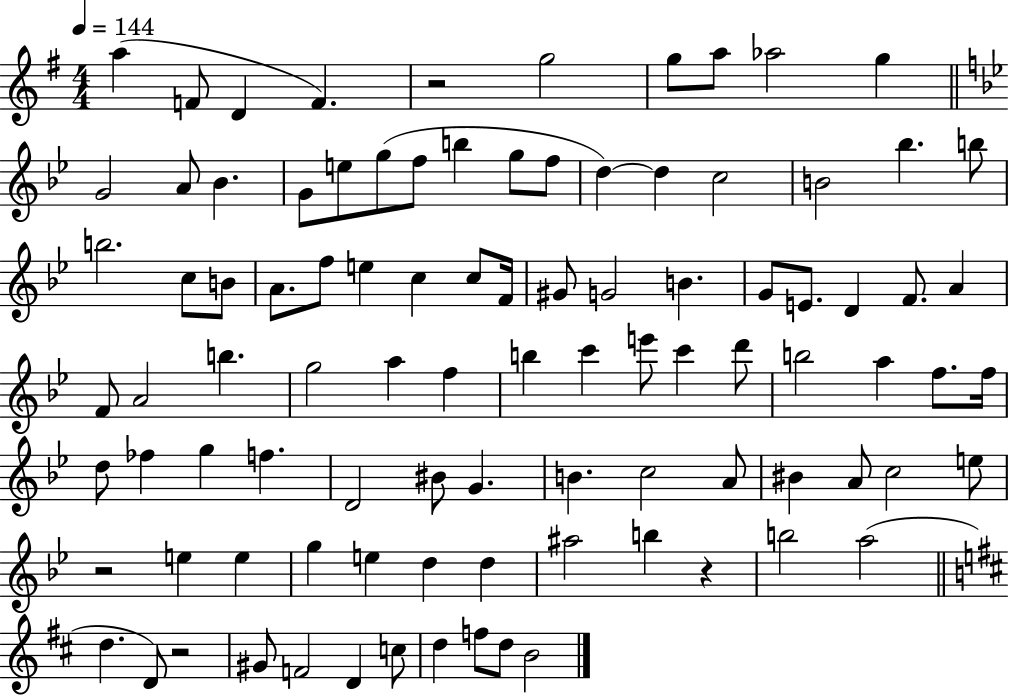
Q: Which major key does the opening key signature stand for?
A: G major